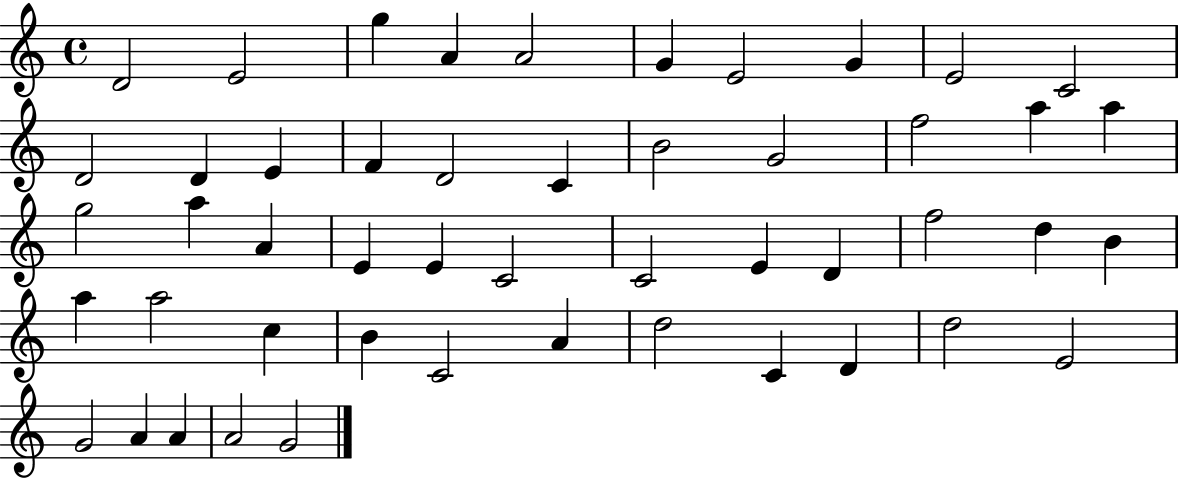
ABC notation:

X:1
T:
M:C
L:1/8
K:C
D4 E4 | g2 A2 A4 | G2 E4 G2 | E4 C4 |
D4 D2 E2 | F2 D4 C2 | B4 G4 | f4 a2 a2 |
g4 a2 A2 | E2 E2 C4 | C4 E2 D2 | f4 d2 B2 |
a2 a4 c2 | B2 C4 A2 | d4 C2 D2 | d4 E4 |
G4 A2 A2 | A4 G4 |]